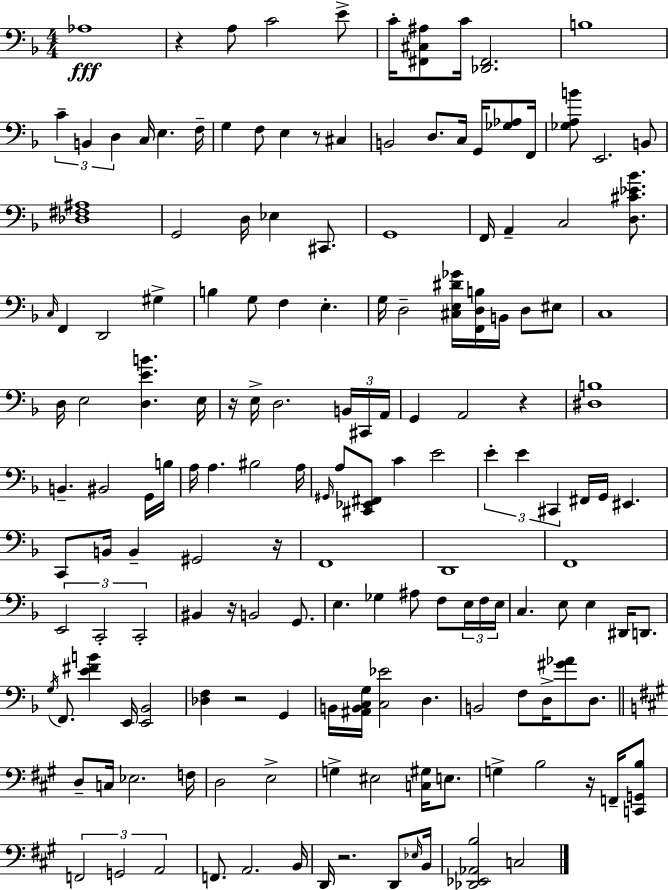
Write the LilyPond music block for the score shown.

{
  \clef bass
  \numericTimeSignature
  \time 4/4
  \key f \major
  aes1\fff | r4 a8 c'2 e'8-> | c'16-. <fis, cis ais>8 c'16 <des, fis,>2. | b1 | \break \tuplet 3/2 { c'4-- b,4 d4 } c16 e4. f16-- | g4 f8 e4 r8 cis4 | b,2 d8. c16 g,16 <ges aes>8 f,16 | <ges a b'>8 e,2. b,8 | \break <des fis ais>1 | g,2 d16 ees4 cis,8. | g,1 | f,16 a,4-- c2 <d cis' ees' bes'>8. | \break \grace { c16 } f,4 d,2 gis4-> | b4 g8 f4 e4.-. | g16 d2-- <cis e dis' ges'>16 <f, d b>16 b,16 d8 eis8 | c1 | \break d16 e2 <d e' b'>4. e16 | r16 e16-> d2. \tuplet 3/2 { b,16 cis,16 a,16 } | g,4 a,2 r4 | <dis b>1 | \break b,4.-- bis,2 g,16 b16 | a16 a4. bis2 a16 | \grace { gis,16 } a8 <cis, ees, fis,>8 c'4 e'2 | \tuplet 3/2 { e'4-. e'4 cis,4 } fis,16 g,16 eis,4. | \break c,8 b,16 b,4-- gis,2 r16 | f,1 | d,1 | f,1 | \break \tuplet 3/2 { e,2 c,2-. c,2-. } | bis,4 r16 b,2 g,8. | e4. ges4 ais8 f8 \tuplet 3/2 { e16 f16 e16 } | c4. e8 e4 dis,16 d,8. | \break \acciaccatura { g16 } f,8. <e' fis' b'>4 e,16 <e, bes,>2 | <des f>4 r2 g,4 | b,16 <ais, b, c g>16 <c ees'>2 d4. | b,2 f8 d16-> <gis' aes'>8 d8. | \break \bar "||" \break \key a \major d8-- c16 ees2. f16 | d2 e2-> | g4-> eis2 <c gis>16 e8. | g4-> b2 r16 f,16-- <c, g, b>8 | \break \tuplet 3/2 { f,2 g,2 a,2 } | f,8. a,2. b,16 | d,16 r2. d,8 \grace { ees16 } b,16 | <des, ees, aes, b>2 c2 | \break \bar "|."
}